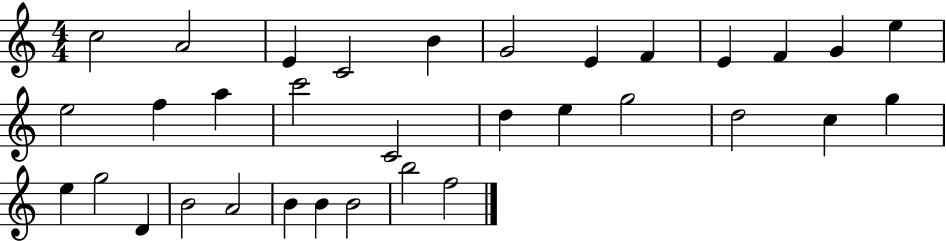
C5/h A4/h E4/q C4/h B4/q G4/h E4/q F4/q E4/q F4/q G4/q E5/q E5/h F5/q A5/q C6/h C4/h D5/q E5/q G5/h D5/h C5/q G5/q E5/q G5/h D4/q B4/h A4/h B4/q B4/q B4/h B5/h F5/h